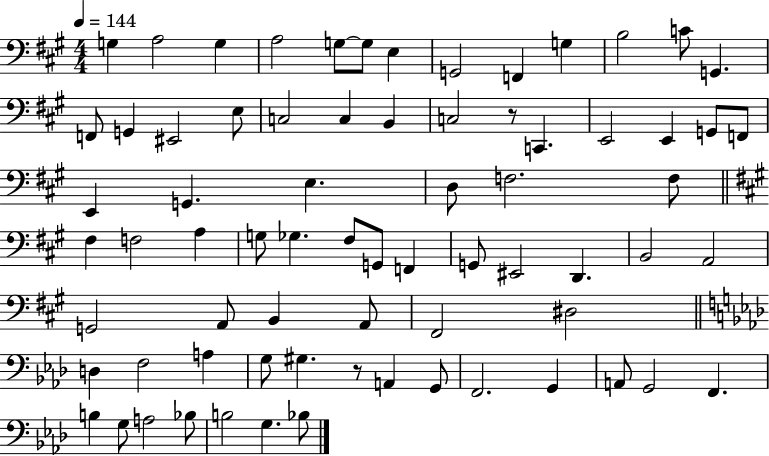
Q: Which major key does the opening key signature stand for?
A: A major